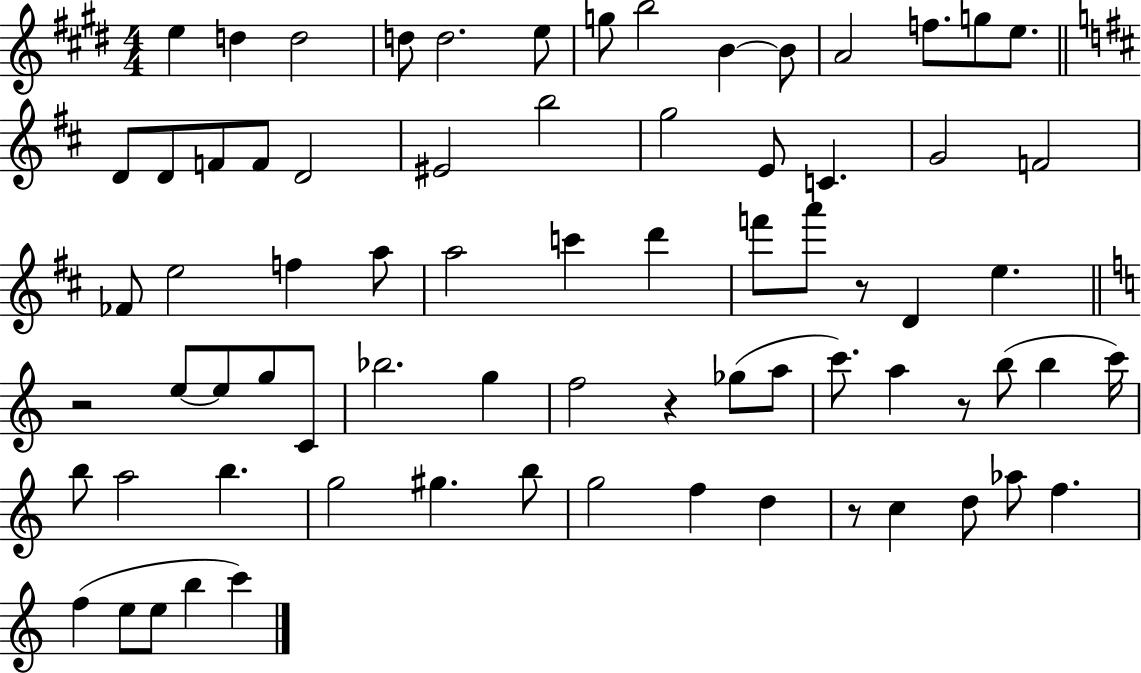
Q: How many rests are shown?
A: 5